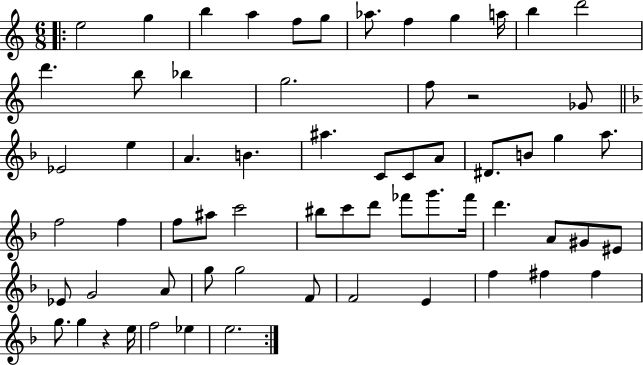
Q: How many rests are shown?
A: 2